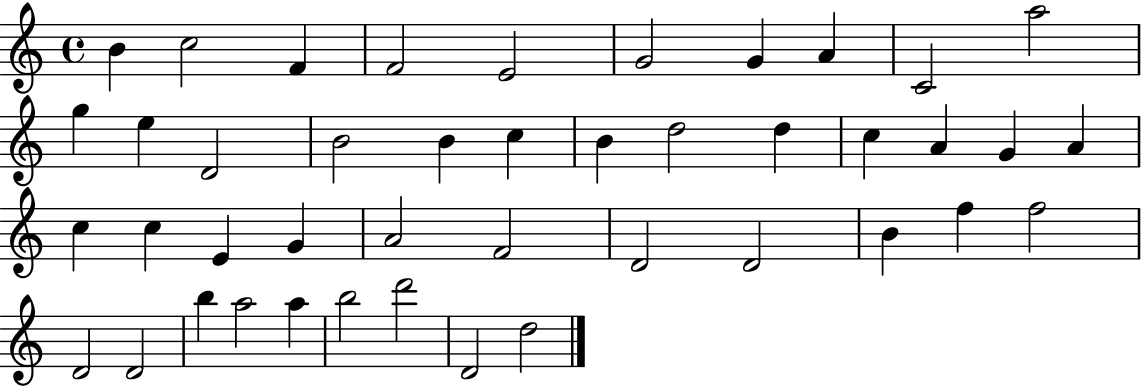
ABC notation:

X:1
T:
M:C
L:1/8
K:C
B2 c4 F2 | F4 E4 | G4 G2 A2 | C4 a4 |
g2 e2 D4 | B4 B2 c2 | B2 d4 d2 | c2 A2 G2 A2 |
c2 c2 E2 G2 | A4 F4 | D4 D4 | B2 f2 f4 |
D4 D4 | b2 a4 a2 | b4 d'4 | D4 d4 |]